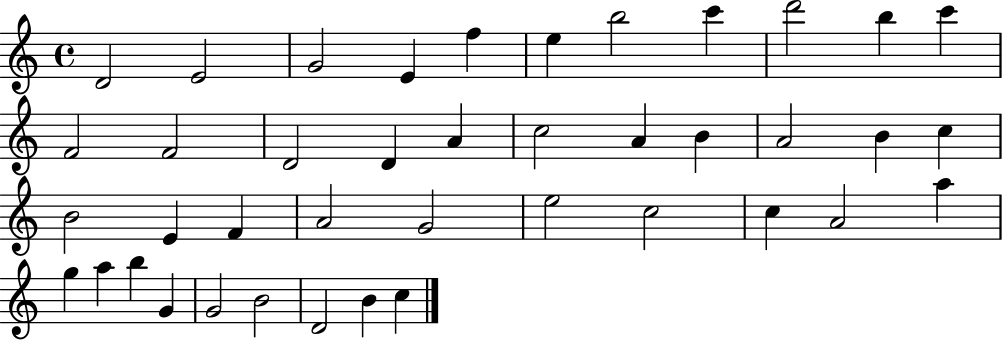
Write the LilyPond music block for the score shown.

{
  \clef treble
  \time 4/4
  \defaultTimeSignature
  \key c \major
  d'2 e'2 | g'2 e'4 f''4 | e''4 b''2 c'''4 | d'''2 b''4 c'''4 | \break f'2 f'2 | d'2 d'4 a'4 | c''2 a'4 b'4 | a'2 b'4 c''4 | \break b'2 e'4 f'4 | a'2 g'2 | e''2 c''2 | c''4 a'2 a''4 | \break g''4 a''4 b''4 g'4 | g'2 b'2 | d'2 b'4 c''4 | \bar "|."
}